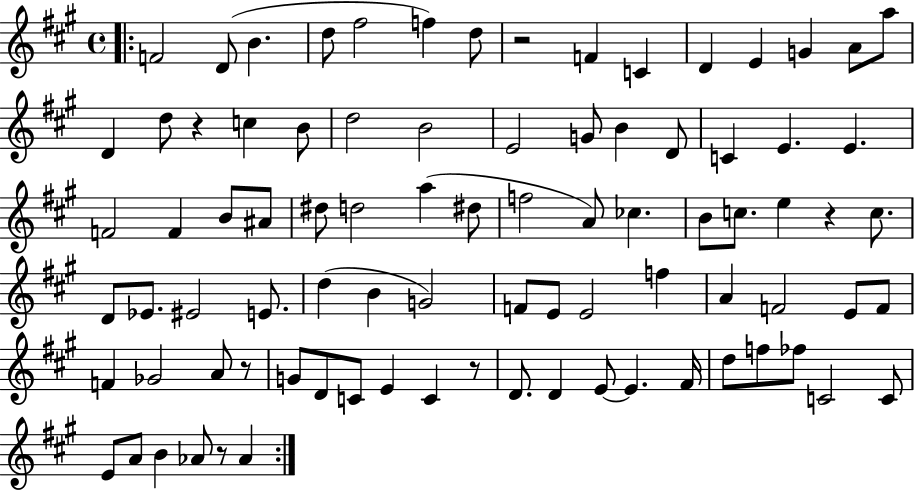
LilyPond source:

{
  \clef treble
  \time 4/4
  \defaultTimeSignature
  \key a \major
  \repeat volta 2 { \bar ".|:" f'2 d'8( b'4. | d''8 fis''2 f''4) d''8 | r2 f'4 c'4 | d'4 e'4 g'4 a'8 a''8 | \break d'4 d''8 r4 c''4 b'8 | d''2 b'2 | e'2 g'8 b'4 d'8 | c'4 e'4. e'4. | \break f'2 f'4 b'8 ais'8 | dis''8 d''2 a''4( dis''8 | f''2 a'8) ces''4. | b'8 c''8. e''4 r4 c''8. | \break d'8 ees'8. eis'2 e'8. | d''4( b'4 g'2) | f'8 e'8 e'2 f''4 | a'4 f'2 e'8 f'8 | \break f'4 ges'2 a'8 r8 | g'8 d'8 c'8 e'4 c'4 r8 | d'8. d'4 e'8~ e'4. fis'16 | d''8 f''8 fes''8 c'2 c'8 | \break e'8 a'8 b'4 aes'8 r8 aes'4 | }
}